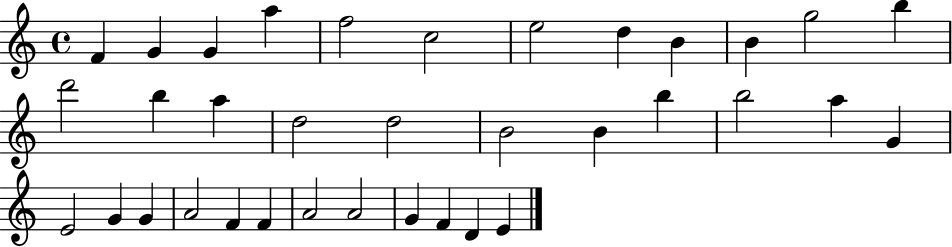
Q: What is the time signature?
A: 4/4